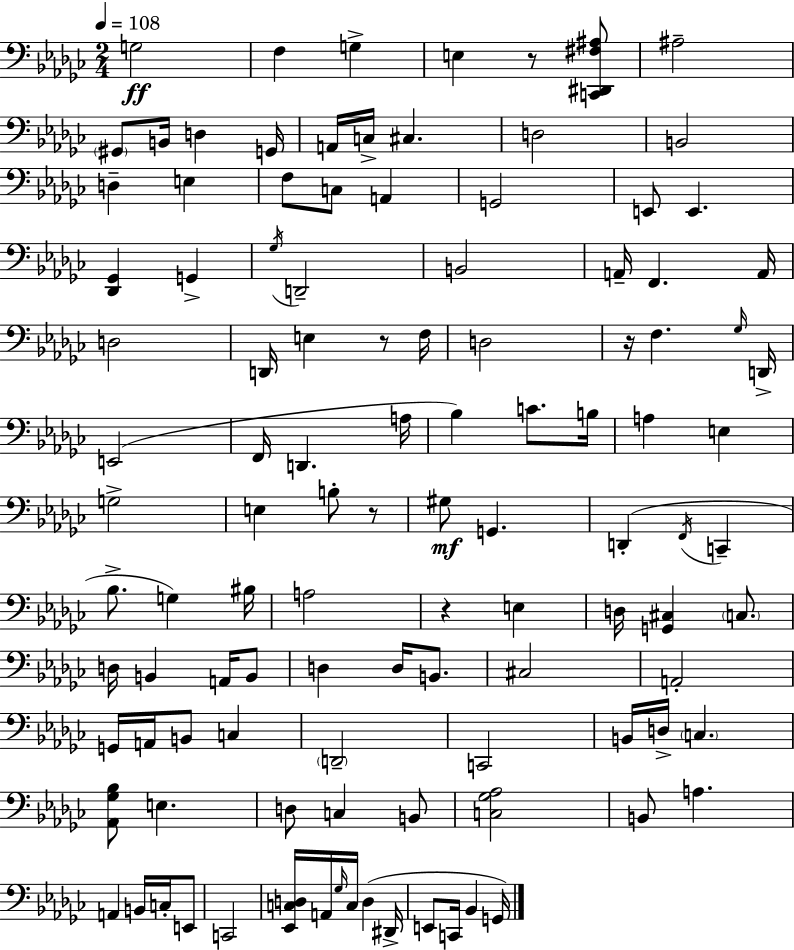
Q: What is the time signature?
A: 2/4